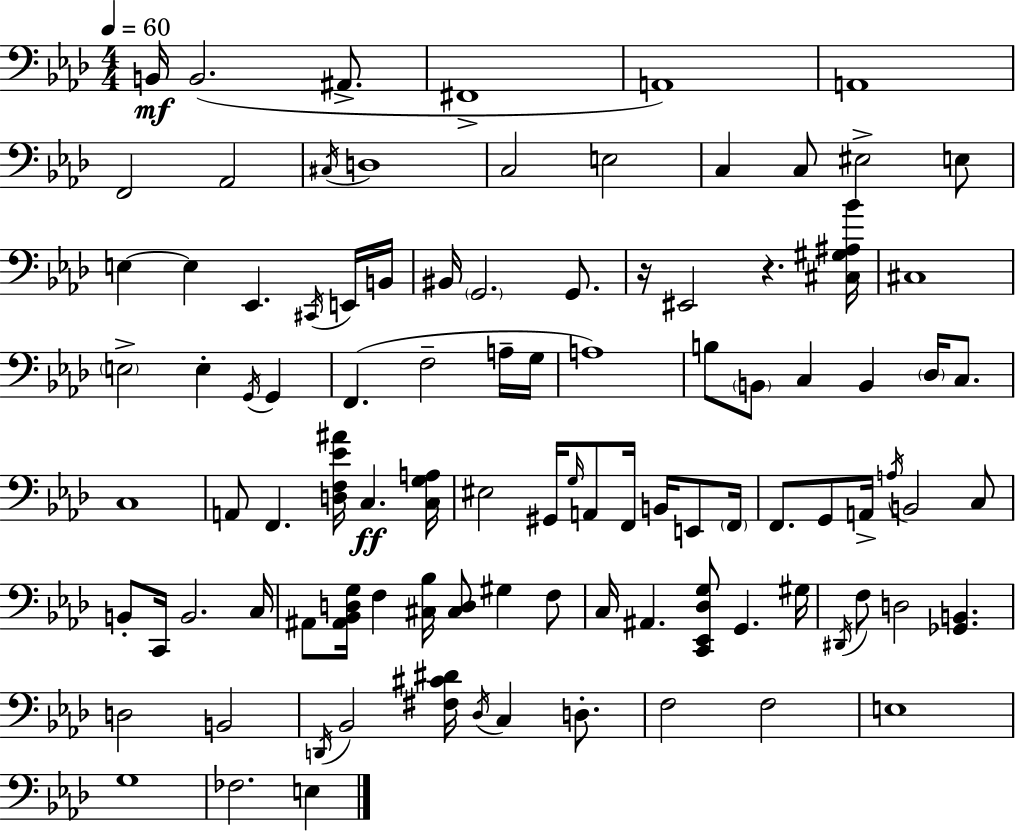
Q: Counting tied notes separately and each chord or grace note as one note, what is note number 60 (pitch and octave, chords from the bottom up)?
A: A2